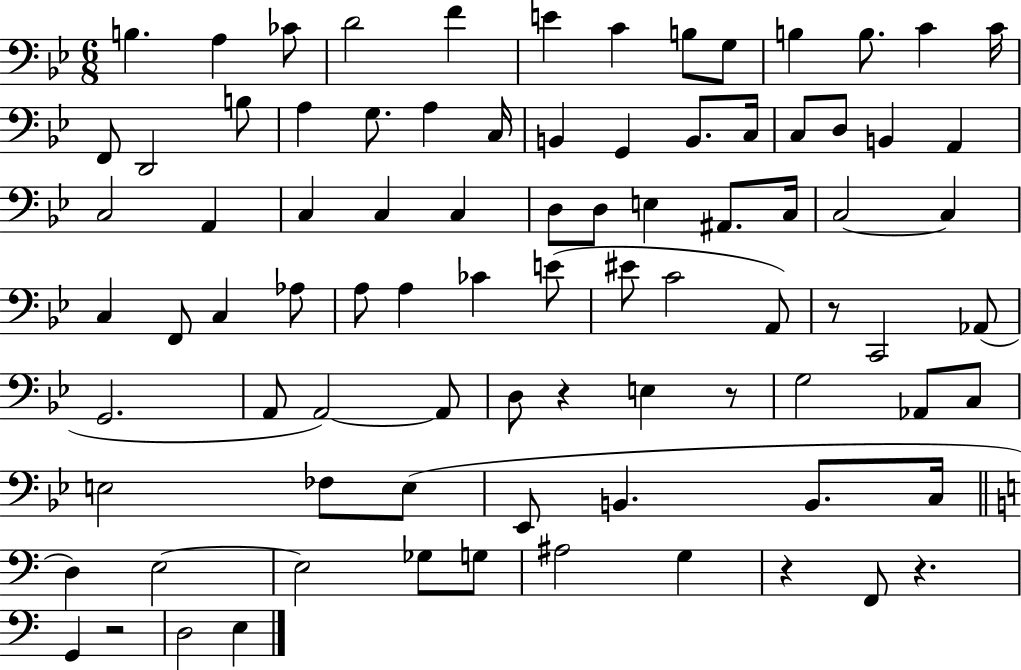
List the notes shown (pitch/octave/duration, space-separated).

B3/q. A3/q Cb4/e D4/h F4/q E4/q C4/q B3/e G3/e B3/q B3/e. C4/q C4/s F2/e D2/h B3/e A3/q G3/e. A3/q C3/s B2/q G2/q B2/e. C3/s C3/e D3/e B2/q A2/q C3/h A2/q C3/q C3/q C3/q D3/e D3/e E3/q A#2/e. C3/s C3/h C3/q C3/q F2/e C3/q Ab3/e A3/e A3/q Cb4/q E4/e E#4/e C4/h A2/e R/e C2/h Ab2/e G2/h. A2/e A2/h A2/e D3/e R/q E3/q R/e G3/h Ab2/e C3/e E3/h Fb3/e E3/e Eb2/e B2/q. B2/e. C3/s D3/q E3/h E3/h Gb3/e G3/e A#3/h G3/q R/q F2/e R/q. G2/q R/h D3/h E3/q